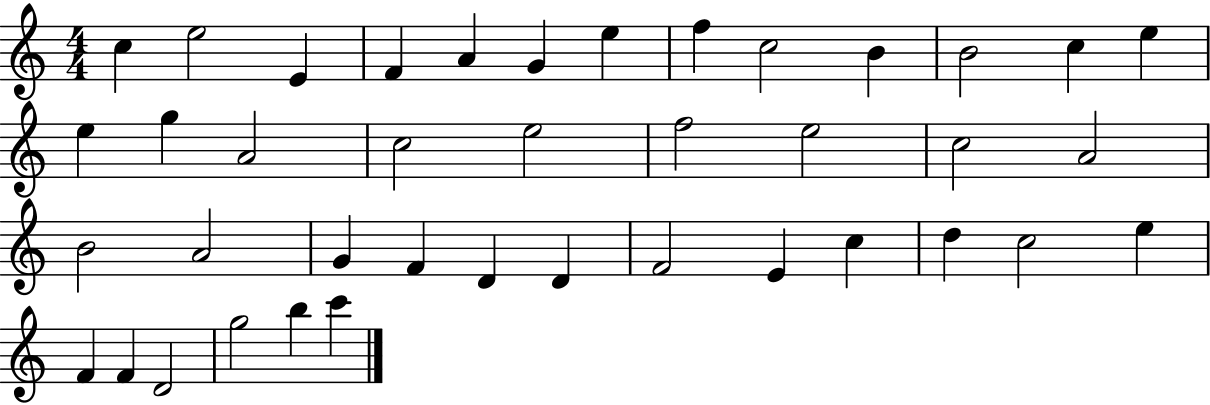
X:1
T:
M:4/4
L:1/8
K:C
c2 e4 E2 | F2 A2 G2 e2 | f2 c4 B2 | B4 c2 e2 |
e2 g2 A4 | c4 e4 | f4 e4 | c4 A4 |
B4 A4 | G2 F2 D2 D2 | F4 E2 c2 | d2 c4 e2 |
F2 F2 D4 | g4 b2 c'2 |]